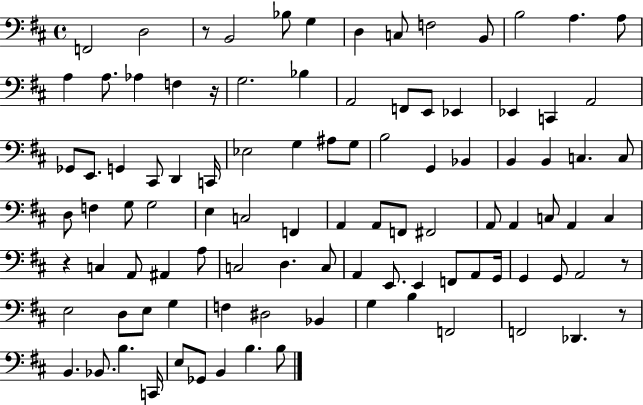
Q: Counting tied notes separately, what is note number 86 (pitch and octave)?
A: Db2